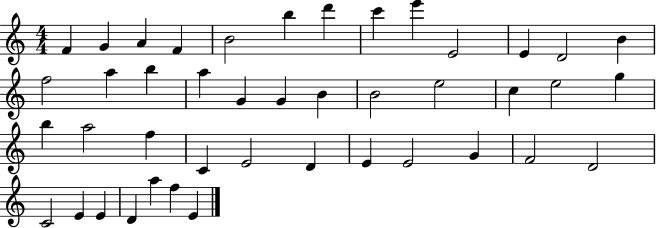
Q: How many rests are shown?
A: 0